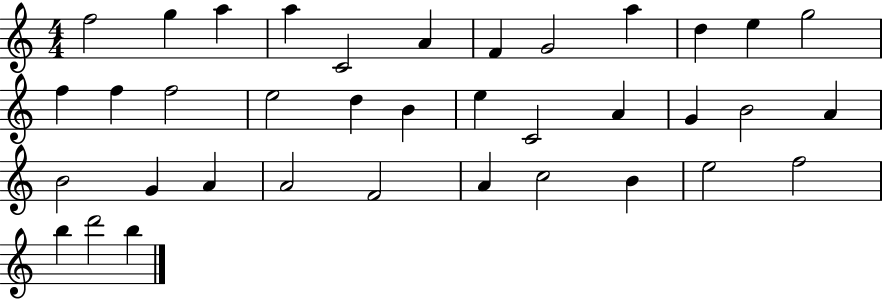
{
  \clef treble
  \numericTimeSignature
  \time 4/4
  \key c \major
  f''2 g''4 a''4 | a''4 c'2 a'4 | f'4 g'2 a''4 | d''4 e''4 g''2 | \break f''4 f''4 f''2 | e''2 d''4 b'4 | e''4 c'2 a'4 | g'4 b'2 a'4 | \break b'2 g'4 a'4 | a'2 f'2 | a'4 c''2 b'4 | e''2 f''2 | \break b''4 d'''2 b''4 | \bar "|."
}